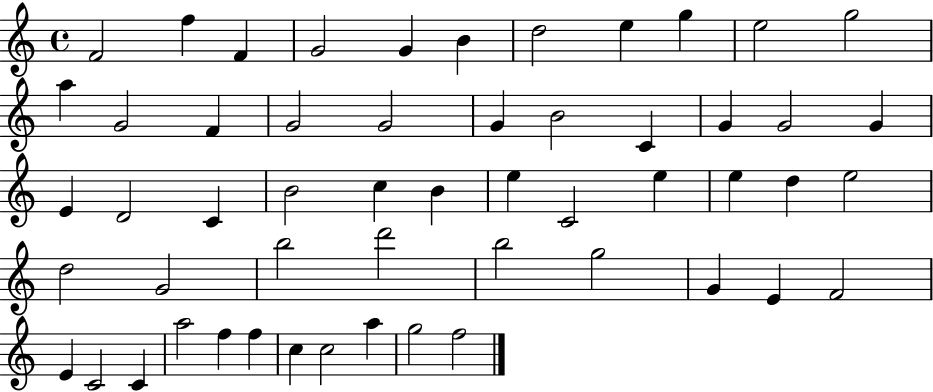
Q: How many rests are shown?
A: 0